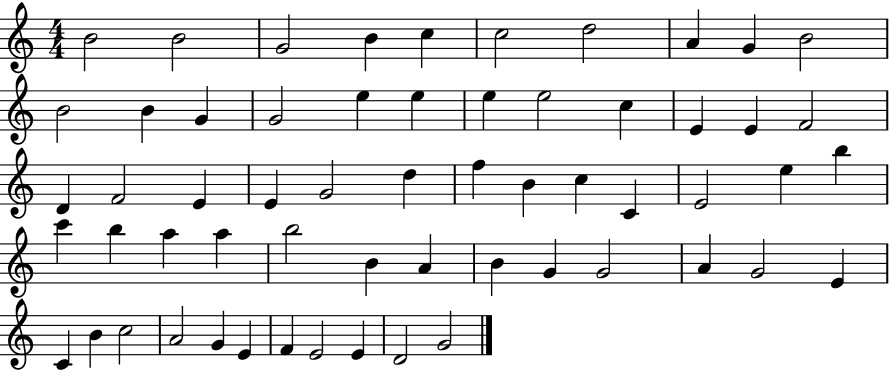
B4/h B4/h G4/h B4/q C5/q C5/h D5/h A4/q G4/q B4/h B4/h B4/q G4/q G4/h E5/q E5/q E5/q E5/h C5/q E4/q E4/q F4/h D4/q F4/h E4/q E4/q G4/h D5/q F5/q B4/q C5/q C4/q E4/h E5/q B5/q C6/q B5/q A5/q A5/q B5/h B4/q A4/q B4/q G4/q G4/h A4/q G4/h E4/q C4/q B4/q C5/h A4/h G4/q E4/q F4/q E4/h E4/q D4/h G4/h